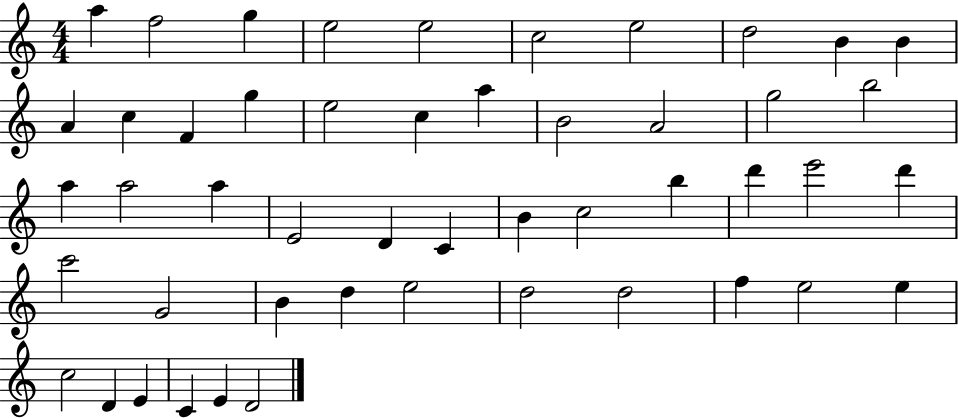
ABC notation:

X:1
T:
M:4/4
L:1/8
K:C
a2 f4 g2 | e4 e4 | c4 e4 | d4 B2 B2 |
A2 c2 F2 g2 | e4 c2 a2 | B4 A4 | g4 b4 |
a2 a4 a2 | E4 D2 C2 | B2 c4 b2 | d'2 e'4 d'2 |
c'4 G4 | B2 d2 e4 | d4 d4 | f2 e4 e2 |
c4 D2 E2 | C2 E2 D4 |]